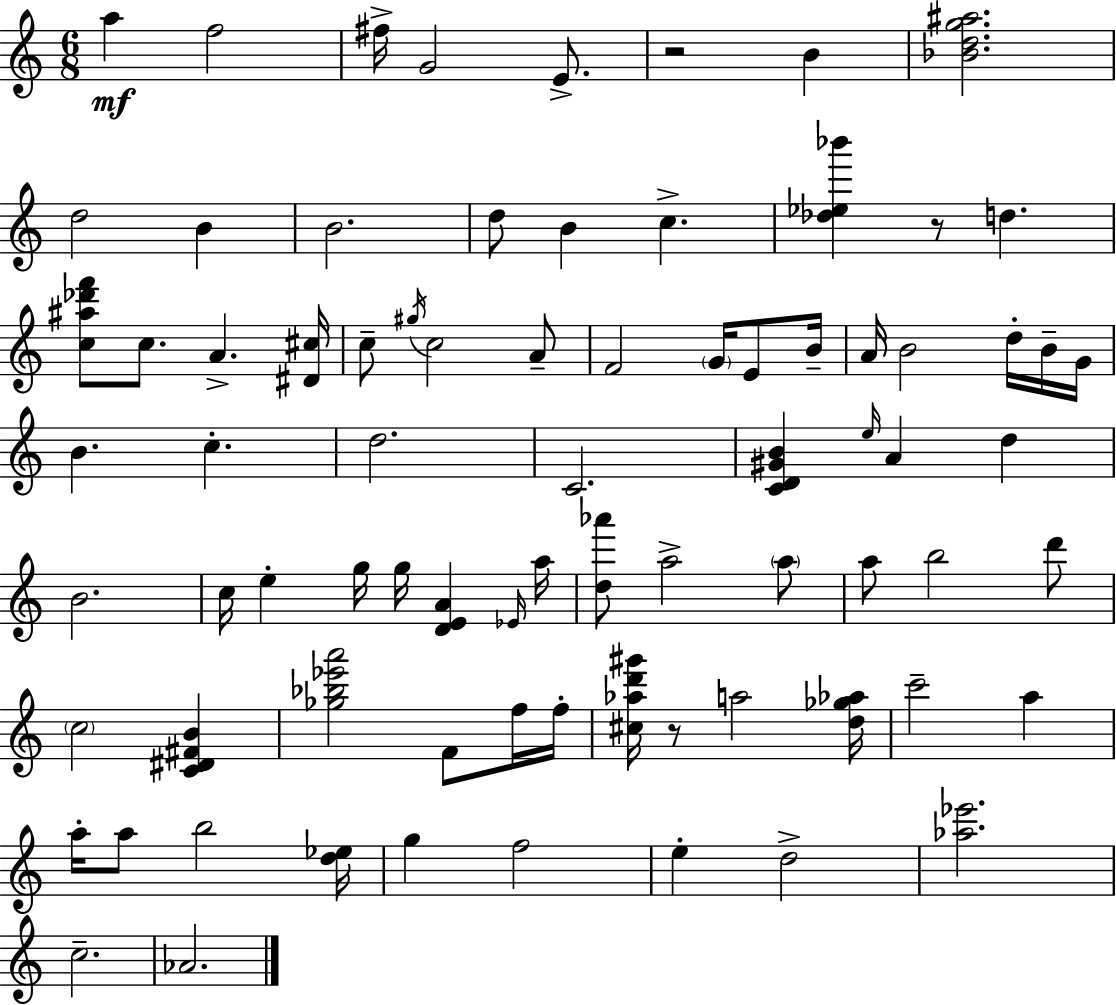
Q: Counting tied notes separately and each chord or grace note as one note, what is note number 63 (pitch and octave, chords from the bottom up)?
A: [D5,Gb5,Ab5]